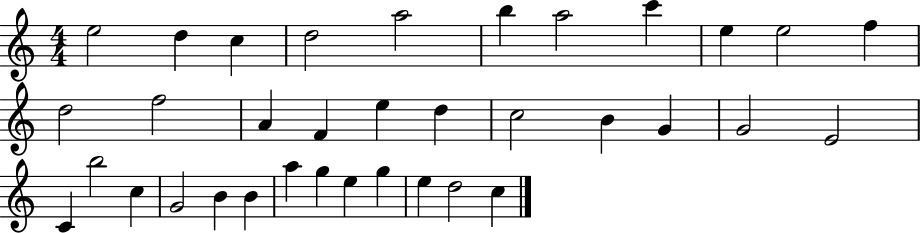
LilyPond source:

{
  \clef treble
  \numericTimeSignature
  \time 4/4
  \key c \major
  e''2 d''4 c''4 | d''2 a''2 | b''4 a''2 c'''4 | e''4 e''2 f''4 | \break d''2 f''2 | a'4 f'4 e''4 d''4 | c''2 b'4 g'4 | g'2 e'2 | \break c'4 b''2 c''4 | g'2 b'4 b'4 | a''4 g''4 e''4 g''4 | e''4 d''2 c''4 | \break \bar "|."
}